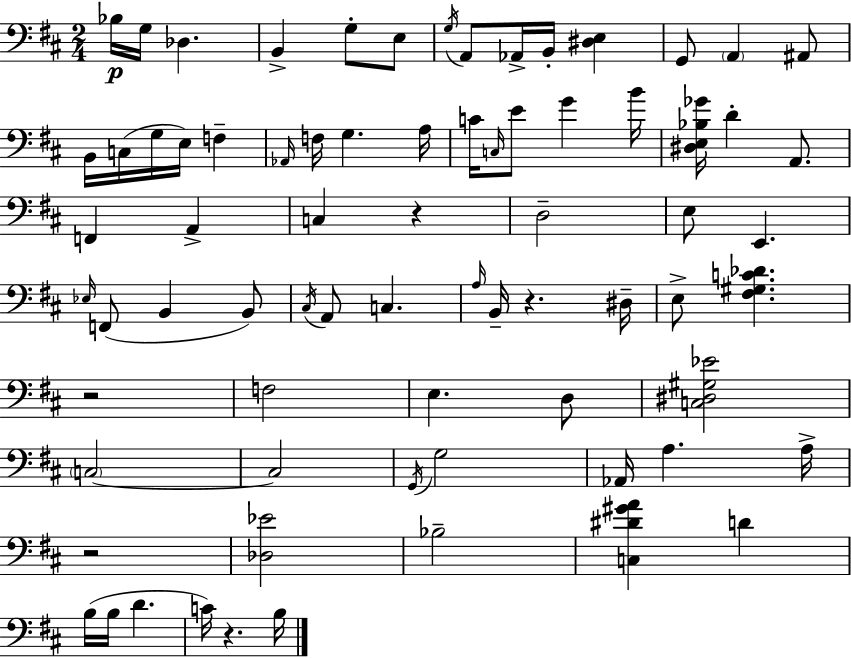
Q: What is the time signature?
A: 2/4